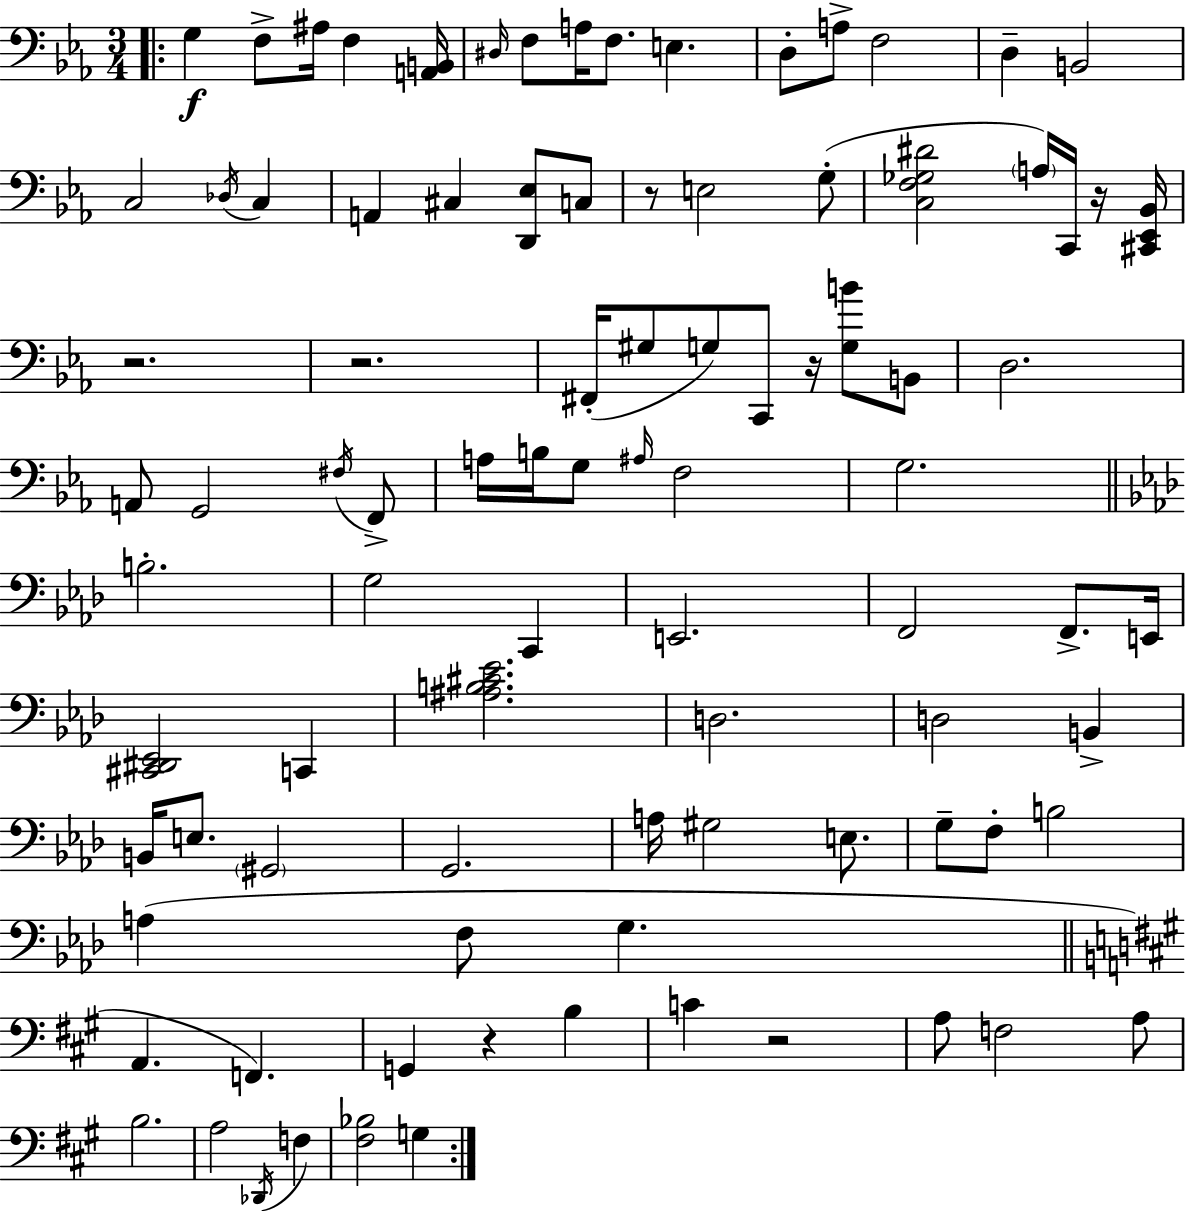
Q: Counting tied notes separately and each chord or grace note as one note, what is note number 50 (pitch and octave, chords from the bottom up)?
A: F2